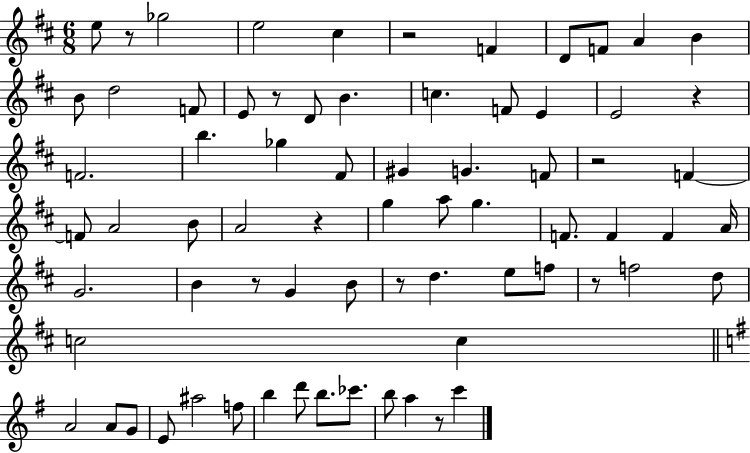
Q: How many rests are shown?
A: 10